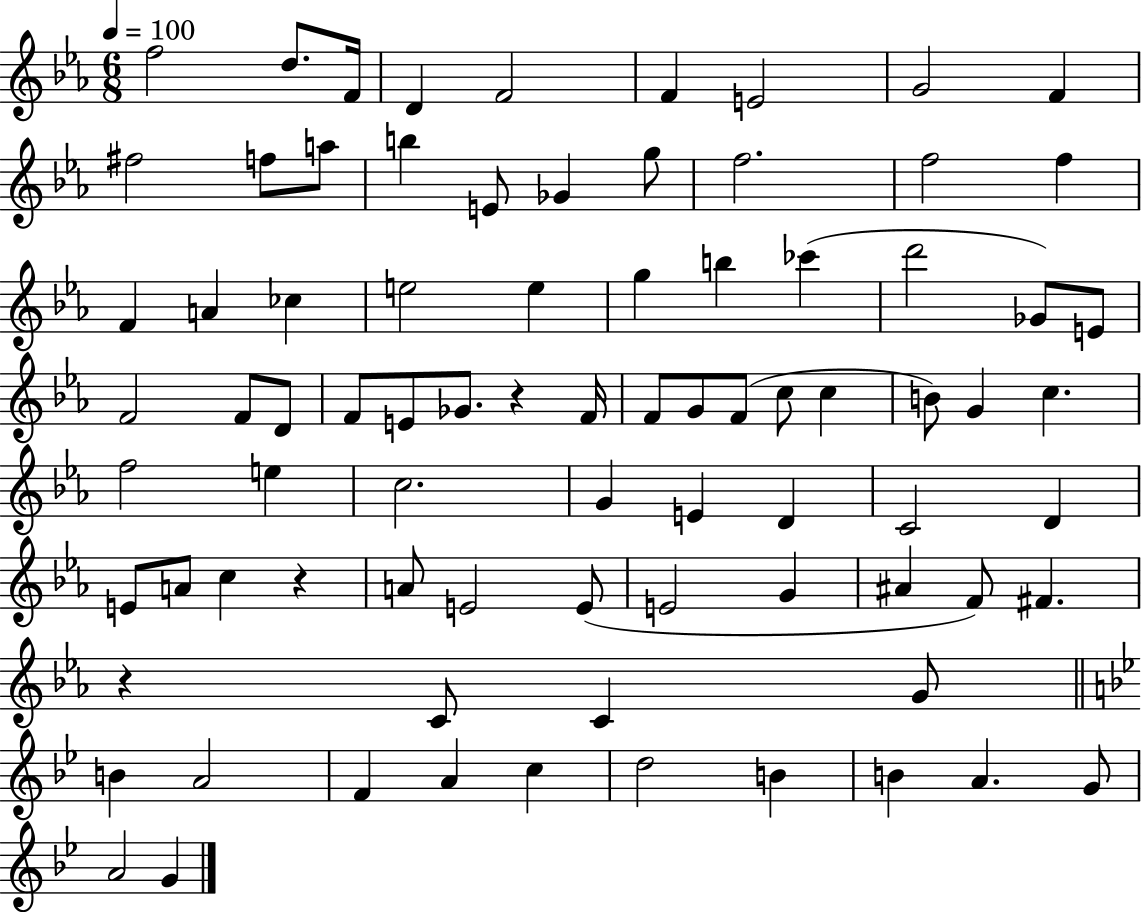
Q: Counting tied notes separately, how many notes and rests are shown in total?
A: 82